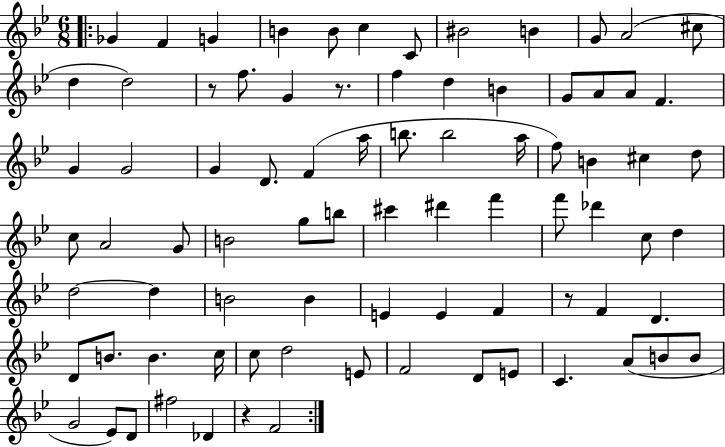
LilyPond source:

{
  \clef treble
  \numericTimeSignature
  \time 6/8
  \key bes \major
  \repeat volta 2 { \bar ".|:" ges'4 f'4 g'4 | b'4 b'8 c''4 c'8 | bis'2 b'4 | g'8 a'2( cis''8 | \break d''4 d''2) | r8 f''8. g'4 r8. | f''4 d''4 b'4 | g'8 a'8 a'8 f'4. | \break g'4 g'2 | g'4 d'8. f'4( a''16 | b''8. b''2 a''16 | f''8) b'4 cis''4 d''8 | \break c''8 a'2 g'8 | b'2 g''8 b''8 | cis'''4 dis'''4 f'''4 | f'''8 des'''4 c''8 d''4 | \break d''2~ d''4 | b'2 b'4 | e'4 e'4 f'4 | r8 f'4 d'4. | \break d'8 b'8. b'4. c''16 | c''8 d''2 e'8 | f'2 d'8 e'8 | c'4. a'8( b'8 b'8 | \break g'2 ees'8) d'8 | fis''2 des'4 | r4 f'2 | }
}